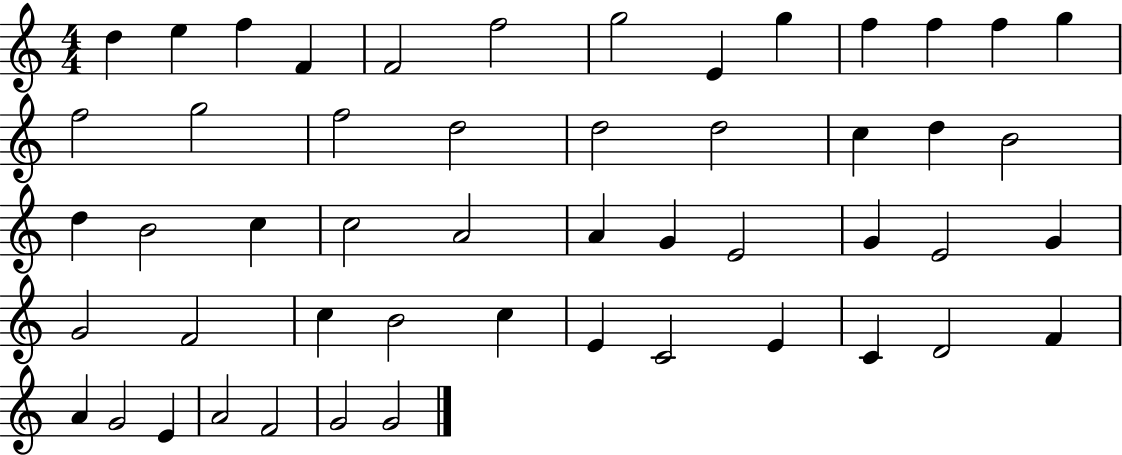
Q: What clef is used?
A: treble